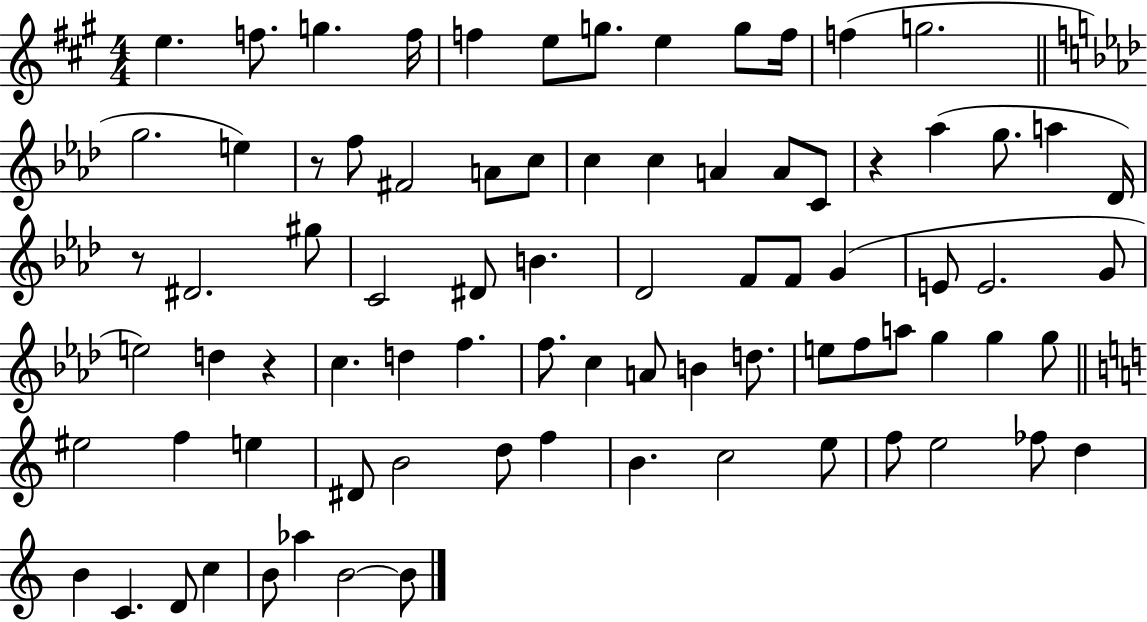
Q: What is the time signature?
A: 4/4